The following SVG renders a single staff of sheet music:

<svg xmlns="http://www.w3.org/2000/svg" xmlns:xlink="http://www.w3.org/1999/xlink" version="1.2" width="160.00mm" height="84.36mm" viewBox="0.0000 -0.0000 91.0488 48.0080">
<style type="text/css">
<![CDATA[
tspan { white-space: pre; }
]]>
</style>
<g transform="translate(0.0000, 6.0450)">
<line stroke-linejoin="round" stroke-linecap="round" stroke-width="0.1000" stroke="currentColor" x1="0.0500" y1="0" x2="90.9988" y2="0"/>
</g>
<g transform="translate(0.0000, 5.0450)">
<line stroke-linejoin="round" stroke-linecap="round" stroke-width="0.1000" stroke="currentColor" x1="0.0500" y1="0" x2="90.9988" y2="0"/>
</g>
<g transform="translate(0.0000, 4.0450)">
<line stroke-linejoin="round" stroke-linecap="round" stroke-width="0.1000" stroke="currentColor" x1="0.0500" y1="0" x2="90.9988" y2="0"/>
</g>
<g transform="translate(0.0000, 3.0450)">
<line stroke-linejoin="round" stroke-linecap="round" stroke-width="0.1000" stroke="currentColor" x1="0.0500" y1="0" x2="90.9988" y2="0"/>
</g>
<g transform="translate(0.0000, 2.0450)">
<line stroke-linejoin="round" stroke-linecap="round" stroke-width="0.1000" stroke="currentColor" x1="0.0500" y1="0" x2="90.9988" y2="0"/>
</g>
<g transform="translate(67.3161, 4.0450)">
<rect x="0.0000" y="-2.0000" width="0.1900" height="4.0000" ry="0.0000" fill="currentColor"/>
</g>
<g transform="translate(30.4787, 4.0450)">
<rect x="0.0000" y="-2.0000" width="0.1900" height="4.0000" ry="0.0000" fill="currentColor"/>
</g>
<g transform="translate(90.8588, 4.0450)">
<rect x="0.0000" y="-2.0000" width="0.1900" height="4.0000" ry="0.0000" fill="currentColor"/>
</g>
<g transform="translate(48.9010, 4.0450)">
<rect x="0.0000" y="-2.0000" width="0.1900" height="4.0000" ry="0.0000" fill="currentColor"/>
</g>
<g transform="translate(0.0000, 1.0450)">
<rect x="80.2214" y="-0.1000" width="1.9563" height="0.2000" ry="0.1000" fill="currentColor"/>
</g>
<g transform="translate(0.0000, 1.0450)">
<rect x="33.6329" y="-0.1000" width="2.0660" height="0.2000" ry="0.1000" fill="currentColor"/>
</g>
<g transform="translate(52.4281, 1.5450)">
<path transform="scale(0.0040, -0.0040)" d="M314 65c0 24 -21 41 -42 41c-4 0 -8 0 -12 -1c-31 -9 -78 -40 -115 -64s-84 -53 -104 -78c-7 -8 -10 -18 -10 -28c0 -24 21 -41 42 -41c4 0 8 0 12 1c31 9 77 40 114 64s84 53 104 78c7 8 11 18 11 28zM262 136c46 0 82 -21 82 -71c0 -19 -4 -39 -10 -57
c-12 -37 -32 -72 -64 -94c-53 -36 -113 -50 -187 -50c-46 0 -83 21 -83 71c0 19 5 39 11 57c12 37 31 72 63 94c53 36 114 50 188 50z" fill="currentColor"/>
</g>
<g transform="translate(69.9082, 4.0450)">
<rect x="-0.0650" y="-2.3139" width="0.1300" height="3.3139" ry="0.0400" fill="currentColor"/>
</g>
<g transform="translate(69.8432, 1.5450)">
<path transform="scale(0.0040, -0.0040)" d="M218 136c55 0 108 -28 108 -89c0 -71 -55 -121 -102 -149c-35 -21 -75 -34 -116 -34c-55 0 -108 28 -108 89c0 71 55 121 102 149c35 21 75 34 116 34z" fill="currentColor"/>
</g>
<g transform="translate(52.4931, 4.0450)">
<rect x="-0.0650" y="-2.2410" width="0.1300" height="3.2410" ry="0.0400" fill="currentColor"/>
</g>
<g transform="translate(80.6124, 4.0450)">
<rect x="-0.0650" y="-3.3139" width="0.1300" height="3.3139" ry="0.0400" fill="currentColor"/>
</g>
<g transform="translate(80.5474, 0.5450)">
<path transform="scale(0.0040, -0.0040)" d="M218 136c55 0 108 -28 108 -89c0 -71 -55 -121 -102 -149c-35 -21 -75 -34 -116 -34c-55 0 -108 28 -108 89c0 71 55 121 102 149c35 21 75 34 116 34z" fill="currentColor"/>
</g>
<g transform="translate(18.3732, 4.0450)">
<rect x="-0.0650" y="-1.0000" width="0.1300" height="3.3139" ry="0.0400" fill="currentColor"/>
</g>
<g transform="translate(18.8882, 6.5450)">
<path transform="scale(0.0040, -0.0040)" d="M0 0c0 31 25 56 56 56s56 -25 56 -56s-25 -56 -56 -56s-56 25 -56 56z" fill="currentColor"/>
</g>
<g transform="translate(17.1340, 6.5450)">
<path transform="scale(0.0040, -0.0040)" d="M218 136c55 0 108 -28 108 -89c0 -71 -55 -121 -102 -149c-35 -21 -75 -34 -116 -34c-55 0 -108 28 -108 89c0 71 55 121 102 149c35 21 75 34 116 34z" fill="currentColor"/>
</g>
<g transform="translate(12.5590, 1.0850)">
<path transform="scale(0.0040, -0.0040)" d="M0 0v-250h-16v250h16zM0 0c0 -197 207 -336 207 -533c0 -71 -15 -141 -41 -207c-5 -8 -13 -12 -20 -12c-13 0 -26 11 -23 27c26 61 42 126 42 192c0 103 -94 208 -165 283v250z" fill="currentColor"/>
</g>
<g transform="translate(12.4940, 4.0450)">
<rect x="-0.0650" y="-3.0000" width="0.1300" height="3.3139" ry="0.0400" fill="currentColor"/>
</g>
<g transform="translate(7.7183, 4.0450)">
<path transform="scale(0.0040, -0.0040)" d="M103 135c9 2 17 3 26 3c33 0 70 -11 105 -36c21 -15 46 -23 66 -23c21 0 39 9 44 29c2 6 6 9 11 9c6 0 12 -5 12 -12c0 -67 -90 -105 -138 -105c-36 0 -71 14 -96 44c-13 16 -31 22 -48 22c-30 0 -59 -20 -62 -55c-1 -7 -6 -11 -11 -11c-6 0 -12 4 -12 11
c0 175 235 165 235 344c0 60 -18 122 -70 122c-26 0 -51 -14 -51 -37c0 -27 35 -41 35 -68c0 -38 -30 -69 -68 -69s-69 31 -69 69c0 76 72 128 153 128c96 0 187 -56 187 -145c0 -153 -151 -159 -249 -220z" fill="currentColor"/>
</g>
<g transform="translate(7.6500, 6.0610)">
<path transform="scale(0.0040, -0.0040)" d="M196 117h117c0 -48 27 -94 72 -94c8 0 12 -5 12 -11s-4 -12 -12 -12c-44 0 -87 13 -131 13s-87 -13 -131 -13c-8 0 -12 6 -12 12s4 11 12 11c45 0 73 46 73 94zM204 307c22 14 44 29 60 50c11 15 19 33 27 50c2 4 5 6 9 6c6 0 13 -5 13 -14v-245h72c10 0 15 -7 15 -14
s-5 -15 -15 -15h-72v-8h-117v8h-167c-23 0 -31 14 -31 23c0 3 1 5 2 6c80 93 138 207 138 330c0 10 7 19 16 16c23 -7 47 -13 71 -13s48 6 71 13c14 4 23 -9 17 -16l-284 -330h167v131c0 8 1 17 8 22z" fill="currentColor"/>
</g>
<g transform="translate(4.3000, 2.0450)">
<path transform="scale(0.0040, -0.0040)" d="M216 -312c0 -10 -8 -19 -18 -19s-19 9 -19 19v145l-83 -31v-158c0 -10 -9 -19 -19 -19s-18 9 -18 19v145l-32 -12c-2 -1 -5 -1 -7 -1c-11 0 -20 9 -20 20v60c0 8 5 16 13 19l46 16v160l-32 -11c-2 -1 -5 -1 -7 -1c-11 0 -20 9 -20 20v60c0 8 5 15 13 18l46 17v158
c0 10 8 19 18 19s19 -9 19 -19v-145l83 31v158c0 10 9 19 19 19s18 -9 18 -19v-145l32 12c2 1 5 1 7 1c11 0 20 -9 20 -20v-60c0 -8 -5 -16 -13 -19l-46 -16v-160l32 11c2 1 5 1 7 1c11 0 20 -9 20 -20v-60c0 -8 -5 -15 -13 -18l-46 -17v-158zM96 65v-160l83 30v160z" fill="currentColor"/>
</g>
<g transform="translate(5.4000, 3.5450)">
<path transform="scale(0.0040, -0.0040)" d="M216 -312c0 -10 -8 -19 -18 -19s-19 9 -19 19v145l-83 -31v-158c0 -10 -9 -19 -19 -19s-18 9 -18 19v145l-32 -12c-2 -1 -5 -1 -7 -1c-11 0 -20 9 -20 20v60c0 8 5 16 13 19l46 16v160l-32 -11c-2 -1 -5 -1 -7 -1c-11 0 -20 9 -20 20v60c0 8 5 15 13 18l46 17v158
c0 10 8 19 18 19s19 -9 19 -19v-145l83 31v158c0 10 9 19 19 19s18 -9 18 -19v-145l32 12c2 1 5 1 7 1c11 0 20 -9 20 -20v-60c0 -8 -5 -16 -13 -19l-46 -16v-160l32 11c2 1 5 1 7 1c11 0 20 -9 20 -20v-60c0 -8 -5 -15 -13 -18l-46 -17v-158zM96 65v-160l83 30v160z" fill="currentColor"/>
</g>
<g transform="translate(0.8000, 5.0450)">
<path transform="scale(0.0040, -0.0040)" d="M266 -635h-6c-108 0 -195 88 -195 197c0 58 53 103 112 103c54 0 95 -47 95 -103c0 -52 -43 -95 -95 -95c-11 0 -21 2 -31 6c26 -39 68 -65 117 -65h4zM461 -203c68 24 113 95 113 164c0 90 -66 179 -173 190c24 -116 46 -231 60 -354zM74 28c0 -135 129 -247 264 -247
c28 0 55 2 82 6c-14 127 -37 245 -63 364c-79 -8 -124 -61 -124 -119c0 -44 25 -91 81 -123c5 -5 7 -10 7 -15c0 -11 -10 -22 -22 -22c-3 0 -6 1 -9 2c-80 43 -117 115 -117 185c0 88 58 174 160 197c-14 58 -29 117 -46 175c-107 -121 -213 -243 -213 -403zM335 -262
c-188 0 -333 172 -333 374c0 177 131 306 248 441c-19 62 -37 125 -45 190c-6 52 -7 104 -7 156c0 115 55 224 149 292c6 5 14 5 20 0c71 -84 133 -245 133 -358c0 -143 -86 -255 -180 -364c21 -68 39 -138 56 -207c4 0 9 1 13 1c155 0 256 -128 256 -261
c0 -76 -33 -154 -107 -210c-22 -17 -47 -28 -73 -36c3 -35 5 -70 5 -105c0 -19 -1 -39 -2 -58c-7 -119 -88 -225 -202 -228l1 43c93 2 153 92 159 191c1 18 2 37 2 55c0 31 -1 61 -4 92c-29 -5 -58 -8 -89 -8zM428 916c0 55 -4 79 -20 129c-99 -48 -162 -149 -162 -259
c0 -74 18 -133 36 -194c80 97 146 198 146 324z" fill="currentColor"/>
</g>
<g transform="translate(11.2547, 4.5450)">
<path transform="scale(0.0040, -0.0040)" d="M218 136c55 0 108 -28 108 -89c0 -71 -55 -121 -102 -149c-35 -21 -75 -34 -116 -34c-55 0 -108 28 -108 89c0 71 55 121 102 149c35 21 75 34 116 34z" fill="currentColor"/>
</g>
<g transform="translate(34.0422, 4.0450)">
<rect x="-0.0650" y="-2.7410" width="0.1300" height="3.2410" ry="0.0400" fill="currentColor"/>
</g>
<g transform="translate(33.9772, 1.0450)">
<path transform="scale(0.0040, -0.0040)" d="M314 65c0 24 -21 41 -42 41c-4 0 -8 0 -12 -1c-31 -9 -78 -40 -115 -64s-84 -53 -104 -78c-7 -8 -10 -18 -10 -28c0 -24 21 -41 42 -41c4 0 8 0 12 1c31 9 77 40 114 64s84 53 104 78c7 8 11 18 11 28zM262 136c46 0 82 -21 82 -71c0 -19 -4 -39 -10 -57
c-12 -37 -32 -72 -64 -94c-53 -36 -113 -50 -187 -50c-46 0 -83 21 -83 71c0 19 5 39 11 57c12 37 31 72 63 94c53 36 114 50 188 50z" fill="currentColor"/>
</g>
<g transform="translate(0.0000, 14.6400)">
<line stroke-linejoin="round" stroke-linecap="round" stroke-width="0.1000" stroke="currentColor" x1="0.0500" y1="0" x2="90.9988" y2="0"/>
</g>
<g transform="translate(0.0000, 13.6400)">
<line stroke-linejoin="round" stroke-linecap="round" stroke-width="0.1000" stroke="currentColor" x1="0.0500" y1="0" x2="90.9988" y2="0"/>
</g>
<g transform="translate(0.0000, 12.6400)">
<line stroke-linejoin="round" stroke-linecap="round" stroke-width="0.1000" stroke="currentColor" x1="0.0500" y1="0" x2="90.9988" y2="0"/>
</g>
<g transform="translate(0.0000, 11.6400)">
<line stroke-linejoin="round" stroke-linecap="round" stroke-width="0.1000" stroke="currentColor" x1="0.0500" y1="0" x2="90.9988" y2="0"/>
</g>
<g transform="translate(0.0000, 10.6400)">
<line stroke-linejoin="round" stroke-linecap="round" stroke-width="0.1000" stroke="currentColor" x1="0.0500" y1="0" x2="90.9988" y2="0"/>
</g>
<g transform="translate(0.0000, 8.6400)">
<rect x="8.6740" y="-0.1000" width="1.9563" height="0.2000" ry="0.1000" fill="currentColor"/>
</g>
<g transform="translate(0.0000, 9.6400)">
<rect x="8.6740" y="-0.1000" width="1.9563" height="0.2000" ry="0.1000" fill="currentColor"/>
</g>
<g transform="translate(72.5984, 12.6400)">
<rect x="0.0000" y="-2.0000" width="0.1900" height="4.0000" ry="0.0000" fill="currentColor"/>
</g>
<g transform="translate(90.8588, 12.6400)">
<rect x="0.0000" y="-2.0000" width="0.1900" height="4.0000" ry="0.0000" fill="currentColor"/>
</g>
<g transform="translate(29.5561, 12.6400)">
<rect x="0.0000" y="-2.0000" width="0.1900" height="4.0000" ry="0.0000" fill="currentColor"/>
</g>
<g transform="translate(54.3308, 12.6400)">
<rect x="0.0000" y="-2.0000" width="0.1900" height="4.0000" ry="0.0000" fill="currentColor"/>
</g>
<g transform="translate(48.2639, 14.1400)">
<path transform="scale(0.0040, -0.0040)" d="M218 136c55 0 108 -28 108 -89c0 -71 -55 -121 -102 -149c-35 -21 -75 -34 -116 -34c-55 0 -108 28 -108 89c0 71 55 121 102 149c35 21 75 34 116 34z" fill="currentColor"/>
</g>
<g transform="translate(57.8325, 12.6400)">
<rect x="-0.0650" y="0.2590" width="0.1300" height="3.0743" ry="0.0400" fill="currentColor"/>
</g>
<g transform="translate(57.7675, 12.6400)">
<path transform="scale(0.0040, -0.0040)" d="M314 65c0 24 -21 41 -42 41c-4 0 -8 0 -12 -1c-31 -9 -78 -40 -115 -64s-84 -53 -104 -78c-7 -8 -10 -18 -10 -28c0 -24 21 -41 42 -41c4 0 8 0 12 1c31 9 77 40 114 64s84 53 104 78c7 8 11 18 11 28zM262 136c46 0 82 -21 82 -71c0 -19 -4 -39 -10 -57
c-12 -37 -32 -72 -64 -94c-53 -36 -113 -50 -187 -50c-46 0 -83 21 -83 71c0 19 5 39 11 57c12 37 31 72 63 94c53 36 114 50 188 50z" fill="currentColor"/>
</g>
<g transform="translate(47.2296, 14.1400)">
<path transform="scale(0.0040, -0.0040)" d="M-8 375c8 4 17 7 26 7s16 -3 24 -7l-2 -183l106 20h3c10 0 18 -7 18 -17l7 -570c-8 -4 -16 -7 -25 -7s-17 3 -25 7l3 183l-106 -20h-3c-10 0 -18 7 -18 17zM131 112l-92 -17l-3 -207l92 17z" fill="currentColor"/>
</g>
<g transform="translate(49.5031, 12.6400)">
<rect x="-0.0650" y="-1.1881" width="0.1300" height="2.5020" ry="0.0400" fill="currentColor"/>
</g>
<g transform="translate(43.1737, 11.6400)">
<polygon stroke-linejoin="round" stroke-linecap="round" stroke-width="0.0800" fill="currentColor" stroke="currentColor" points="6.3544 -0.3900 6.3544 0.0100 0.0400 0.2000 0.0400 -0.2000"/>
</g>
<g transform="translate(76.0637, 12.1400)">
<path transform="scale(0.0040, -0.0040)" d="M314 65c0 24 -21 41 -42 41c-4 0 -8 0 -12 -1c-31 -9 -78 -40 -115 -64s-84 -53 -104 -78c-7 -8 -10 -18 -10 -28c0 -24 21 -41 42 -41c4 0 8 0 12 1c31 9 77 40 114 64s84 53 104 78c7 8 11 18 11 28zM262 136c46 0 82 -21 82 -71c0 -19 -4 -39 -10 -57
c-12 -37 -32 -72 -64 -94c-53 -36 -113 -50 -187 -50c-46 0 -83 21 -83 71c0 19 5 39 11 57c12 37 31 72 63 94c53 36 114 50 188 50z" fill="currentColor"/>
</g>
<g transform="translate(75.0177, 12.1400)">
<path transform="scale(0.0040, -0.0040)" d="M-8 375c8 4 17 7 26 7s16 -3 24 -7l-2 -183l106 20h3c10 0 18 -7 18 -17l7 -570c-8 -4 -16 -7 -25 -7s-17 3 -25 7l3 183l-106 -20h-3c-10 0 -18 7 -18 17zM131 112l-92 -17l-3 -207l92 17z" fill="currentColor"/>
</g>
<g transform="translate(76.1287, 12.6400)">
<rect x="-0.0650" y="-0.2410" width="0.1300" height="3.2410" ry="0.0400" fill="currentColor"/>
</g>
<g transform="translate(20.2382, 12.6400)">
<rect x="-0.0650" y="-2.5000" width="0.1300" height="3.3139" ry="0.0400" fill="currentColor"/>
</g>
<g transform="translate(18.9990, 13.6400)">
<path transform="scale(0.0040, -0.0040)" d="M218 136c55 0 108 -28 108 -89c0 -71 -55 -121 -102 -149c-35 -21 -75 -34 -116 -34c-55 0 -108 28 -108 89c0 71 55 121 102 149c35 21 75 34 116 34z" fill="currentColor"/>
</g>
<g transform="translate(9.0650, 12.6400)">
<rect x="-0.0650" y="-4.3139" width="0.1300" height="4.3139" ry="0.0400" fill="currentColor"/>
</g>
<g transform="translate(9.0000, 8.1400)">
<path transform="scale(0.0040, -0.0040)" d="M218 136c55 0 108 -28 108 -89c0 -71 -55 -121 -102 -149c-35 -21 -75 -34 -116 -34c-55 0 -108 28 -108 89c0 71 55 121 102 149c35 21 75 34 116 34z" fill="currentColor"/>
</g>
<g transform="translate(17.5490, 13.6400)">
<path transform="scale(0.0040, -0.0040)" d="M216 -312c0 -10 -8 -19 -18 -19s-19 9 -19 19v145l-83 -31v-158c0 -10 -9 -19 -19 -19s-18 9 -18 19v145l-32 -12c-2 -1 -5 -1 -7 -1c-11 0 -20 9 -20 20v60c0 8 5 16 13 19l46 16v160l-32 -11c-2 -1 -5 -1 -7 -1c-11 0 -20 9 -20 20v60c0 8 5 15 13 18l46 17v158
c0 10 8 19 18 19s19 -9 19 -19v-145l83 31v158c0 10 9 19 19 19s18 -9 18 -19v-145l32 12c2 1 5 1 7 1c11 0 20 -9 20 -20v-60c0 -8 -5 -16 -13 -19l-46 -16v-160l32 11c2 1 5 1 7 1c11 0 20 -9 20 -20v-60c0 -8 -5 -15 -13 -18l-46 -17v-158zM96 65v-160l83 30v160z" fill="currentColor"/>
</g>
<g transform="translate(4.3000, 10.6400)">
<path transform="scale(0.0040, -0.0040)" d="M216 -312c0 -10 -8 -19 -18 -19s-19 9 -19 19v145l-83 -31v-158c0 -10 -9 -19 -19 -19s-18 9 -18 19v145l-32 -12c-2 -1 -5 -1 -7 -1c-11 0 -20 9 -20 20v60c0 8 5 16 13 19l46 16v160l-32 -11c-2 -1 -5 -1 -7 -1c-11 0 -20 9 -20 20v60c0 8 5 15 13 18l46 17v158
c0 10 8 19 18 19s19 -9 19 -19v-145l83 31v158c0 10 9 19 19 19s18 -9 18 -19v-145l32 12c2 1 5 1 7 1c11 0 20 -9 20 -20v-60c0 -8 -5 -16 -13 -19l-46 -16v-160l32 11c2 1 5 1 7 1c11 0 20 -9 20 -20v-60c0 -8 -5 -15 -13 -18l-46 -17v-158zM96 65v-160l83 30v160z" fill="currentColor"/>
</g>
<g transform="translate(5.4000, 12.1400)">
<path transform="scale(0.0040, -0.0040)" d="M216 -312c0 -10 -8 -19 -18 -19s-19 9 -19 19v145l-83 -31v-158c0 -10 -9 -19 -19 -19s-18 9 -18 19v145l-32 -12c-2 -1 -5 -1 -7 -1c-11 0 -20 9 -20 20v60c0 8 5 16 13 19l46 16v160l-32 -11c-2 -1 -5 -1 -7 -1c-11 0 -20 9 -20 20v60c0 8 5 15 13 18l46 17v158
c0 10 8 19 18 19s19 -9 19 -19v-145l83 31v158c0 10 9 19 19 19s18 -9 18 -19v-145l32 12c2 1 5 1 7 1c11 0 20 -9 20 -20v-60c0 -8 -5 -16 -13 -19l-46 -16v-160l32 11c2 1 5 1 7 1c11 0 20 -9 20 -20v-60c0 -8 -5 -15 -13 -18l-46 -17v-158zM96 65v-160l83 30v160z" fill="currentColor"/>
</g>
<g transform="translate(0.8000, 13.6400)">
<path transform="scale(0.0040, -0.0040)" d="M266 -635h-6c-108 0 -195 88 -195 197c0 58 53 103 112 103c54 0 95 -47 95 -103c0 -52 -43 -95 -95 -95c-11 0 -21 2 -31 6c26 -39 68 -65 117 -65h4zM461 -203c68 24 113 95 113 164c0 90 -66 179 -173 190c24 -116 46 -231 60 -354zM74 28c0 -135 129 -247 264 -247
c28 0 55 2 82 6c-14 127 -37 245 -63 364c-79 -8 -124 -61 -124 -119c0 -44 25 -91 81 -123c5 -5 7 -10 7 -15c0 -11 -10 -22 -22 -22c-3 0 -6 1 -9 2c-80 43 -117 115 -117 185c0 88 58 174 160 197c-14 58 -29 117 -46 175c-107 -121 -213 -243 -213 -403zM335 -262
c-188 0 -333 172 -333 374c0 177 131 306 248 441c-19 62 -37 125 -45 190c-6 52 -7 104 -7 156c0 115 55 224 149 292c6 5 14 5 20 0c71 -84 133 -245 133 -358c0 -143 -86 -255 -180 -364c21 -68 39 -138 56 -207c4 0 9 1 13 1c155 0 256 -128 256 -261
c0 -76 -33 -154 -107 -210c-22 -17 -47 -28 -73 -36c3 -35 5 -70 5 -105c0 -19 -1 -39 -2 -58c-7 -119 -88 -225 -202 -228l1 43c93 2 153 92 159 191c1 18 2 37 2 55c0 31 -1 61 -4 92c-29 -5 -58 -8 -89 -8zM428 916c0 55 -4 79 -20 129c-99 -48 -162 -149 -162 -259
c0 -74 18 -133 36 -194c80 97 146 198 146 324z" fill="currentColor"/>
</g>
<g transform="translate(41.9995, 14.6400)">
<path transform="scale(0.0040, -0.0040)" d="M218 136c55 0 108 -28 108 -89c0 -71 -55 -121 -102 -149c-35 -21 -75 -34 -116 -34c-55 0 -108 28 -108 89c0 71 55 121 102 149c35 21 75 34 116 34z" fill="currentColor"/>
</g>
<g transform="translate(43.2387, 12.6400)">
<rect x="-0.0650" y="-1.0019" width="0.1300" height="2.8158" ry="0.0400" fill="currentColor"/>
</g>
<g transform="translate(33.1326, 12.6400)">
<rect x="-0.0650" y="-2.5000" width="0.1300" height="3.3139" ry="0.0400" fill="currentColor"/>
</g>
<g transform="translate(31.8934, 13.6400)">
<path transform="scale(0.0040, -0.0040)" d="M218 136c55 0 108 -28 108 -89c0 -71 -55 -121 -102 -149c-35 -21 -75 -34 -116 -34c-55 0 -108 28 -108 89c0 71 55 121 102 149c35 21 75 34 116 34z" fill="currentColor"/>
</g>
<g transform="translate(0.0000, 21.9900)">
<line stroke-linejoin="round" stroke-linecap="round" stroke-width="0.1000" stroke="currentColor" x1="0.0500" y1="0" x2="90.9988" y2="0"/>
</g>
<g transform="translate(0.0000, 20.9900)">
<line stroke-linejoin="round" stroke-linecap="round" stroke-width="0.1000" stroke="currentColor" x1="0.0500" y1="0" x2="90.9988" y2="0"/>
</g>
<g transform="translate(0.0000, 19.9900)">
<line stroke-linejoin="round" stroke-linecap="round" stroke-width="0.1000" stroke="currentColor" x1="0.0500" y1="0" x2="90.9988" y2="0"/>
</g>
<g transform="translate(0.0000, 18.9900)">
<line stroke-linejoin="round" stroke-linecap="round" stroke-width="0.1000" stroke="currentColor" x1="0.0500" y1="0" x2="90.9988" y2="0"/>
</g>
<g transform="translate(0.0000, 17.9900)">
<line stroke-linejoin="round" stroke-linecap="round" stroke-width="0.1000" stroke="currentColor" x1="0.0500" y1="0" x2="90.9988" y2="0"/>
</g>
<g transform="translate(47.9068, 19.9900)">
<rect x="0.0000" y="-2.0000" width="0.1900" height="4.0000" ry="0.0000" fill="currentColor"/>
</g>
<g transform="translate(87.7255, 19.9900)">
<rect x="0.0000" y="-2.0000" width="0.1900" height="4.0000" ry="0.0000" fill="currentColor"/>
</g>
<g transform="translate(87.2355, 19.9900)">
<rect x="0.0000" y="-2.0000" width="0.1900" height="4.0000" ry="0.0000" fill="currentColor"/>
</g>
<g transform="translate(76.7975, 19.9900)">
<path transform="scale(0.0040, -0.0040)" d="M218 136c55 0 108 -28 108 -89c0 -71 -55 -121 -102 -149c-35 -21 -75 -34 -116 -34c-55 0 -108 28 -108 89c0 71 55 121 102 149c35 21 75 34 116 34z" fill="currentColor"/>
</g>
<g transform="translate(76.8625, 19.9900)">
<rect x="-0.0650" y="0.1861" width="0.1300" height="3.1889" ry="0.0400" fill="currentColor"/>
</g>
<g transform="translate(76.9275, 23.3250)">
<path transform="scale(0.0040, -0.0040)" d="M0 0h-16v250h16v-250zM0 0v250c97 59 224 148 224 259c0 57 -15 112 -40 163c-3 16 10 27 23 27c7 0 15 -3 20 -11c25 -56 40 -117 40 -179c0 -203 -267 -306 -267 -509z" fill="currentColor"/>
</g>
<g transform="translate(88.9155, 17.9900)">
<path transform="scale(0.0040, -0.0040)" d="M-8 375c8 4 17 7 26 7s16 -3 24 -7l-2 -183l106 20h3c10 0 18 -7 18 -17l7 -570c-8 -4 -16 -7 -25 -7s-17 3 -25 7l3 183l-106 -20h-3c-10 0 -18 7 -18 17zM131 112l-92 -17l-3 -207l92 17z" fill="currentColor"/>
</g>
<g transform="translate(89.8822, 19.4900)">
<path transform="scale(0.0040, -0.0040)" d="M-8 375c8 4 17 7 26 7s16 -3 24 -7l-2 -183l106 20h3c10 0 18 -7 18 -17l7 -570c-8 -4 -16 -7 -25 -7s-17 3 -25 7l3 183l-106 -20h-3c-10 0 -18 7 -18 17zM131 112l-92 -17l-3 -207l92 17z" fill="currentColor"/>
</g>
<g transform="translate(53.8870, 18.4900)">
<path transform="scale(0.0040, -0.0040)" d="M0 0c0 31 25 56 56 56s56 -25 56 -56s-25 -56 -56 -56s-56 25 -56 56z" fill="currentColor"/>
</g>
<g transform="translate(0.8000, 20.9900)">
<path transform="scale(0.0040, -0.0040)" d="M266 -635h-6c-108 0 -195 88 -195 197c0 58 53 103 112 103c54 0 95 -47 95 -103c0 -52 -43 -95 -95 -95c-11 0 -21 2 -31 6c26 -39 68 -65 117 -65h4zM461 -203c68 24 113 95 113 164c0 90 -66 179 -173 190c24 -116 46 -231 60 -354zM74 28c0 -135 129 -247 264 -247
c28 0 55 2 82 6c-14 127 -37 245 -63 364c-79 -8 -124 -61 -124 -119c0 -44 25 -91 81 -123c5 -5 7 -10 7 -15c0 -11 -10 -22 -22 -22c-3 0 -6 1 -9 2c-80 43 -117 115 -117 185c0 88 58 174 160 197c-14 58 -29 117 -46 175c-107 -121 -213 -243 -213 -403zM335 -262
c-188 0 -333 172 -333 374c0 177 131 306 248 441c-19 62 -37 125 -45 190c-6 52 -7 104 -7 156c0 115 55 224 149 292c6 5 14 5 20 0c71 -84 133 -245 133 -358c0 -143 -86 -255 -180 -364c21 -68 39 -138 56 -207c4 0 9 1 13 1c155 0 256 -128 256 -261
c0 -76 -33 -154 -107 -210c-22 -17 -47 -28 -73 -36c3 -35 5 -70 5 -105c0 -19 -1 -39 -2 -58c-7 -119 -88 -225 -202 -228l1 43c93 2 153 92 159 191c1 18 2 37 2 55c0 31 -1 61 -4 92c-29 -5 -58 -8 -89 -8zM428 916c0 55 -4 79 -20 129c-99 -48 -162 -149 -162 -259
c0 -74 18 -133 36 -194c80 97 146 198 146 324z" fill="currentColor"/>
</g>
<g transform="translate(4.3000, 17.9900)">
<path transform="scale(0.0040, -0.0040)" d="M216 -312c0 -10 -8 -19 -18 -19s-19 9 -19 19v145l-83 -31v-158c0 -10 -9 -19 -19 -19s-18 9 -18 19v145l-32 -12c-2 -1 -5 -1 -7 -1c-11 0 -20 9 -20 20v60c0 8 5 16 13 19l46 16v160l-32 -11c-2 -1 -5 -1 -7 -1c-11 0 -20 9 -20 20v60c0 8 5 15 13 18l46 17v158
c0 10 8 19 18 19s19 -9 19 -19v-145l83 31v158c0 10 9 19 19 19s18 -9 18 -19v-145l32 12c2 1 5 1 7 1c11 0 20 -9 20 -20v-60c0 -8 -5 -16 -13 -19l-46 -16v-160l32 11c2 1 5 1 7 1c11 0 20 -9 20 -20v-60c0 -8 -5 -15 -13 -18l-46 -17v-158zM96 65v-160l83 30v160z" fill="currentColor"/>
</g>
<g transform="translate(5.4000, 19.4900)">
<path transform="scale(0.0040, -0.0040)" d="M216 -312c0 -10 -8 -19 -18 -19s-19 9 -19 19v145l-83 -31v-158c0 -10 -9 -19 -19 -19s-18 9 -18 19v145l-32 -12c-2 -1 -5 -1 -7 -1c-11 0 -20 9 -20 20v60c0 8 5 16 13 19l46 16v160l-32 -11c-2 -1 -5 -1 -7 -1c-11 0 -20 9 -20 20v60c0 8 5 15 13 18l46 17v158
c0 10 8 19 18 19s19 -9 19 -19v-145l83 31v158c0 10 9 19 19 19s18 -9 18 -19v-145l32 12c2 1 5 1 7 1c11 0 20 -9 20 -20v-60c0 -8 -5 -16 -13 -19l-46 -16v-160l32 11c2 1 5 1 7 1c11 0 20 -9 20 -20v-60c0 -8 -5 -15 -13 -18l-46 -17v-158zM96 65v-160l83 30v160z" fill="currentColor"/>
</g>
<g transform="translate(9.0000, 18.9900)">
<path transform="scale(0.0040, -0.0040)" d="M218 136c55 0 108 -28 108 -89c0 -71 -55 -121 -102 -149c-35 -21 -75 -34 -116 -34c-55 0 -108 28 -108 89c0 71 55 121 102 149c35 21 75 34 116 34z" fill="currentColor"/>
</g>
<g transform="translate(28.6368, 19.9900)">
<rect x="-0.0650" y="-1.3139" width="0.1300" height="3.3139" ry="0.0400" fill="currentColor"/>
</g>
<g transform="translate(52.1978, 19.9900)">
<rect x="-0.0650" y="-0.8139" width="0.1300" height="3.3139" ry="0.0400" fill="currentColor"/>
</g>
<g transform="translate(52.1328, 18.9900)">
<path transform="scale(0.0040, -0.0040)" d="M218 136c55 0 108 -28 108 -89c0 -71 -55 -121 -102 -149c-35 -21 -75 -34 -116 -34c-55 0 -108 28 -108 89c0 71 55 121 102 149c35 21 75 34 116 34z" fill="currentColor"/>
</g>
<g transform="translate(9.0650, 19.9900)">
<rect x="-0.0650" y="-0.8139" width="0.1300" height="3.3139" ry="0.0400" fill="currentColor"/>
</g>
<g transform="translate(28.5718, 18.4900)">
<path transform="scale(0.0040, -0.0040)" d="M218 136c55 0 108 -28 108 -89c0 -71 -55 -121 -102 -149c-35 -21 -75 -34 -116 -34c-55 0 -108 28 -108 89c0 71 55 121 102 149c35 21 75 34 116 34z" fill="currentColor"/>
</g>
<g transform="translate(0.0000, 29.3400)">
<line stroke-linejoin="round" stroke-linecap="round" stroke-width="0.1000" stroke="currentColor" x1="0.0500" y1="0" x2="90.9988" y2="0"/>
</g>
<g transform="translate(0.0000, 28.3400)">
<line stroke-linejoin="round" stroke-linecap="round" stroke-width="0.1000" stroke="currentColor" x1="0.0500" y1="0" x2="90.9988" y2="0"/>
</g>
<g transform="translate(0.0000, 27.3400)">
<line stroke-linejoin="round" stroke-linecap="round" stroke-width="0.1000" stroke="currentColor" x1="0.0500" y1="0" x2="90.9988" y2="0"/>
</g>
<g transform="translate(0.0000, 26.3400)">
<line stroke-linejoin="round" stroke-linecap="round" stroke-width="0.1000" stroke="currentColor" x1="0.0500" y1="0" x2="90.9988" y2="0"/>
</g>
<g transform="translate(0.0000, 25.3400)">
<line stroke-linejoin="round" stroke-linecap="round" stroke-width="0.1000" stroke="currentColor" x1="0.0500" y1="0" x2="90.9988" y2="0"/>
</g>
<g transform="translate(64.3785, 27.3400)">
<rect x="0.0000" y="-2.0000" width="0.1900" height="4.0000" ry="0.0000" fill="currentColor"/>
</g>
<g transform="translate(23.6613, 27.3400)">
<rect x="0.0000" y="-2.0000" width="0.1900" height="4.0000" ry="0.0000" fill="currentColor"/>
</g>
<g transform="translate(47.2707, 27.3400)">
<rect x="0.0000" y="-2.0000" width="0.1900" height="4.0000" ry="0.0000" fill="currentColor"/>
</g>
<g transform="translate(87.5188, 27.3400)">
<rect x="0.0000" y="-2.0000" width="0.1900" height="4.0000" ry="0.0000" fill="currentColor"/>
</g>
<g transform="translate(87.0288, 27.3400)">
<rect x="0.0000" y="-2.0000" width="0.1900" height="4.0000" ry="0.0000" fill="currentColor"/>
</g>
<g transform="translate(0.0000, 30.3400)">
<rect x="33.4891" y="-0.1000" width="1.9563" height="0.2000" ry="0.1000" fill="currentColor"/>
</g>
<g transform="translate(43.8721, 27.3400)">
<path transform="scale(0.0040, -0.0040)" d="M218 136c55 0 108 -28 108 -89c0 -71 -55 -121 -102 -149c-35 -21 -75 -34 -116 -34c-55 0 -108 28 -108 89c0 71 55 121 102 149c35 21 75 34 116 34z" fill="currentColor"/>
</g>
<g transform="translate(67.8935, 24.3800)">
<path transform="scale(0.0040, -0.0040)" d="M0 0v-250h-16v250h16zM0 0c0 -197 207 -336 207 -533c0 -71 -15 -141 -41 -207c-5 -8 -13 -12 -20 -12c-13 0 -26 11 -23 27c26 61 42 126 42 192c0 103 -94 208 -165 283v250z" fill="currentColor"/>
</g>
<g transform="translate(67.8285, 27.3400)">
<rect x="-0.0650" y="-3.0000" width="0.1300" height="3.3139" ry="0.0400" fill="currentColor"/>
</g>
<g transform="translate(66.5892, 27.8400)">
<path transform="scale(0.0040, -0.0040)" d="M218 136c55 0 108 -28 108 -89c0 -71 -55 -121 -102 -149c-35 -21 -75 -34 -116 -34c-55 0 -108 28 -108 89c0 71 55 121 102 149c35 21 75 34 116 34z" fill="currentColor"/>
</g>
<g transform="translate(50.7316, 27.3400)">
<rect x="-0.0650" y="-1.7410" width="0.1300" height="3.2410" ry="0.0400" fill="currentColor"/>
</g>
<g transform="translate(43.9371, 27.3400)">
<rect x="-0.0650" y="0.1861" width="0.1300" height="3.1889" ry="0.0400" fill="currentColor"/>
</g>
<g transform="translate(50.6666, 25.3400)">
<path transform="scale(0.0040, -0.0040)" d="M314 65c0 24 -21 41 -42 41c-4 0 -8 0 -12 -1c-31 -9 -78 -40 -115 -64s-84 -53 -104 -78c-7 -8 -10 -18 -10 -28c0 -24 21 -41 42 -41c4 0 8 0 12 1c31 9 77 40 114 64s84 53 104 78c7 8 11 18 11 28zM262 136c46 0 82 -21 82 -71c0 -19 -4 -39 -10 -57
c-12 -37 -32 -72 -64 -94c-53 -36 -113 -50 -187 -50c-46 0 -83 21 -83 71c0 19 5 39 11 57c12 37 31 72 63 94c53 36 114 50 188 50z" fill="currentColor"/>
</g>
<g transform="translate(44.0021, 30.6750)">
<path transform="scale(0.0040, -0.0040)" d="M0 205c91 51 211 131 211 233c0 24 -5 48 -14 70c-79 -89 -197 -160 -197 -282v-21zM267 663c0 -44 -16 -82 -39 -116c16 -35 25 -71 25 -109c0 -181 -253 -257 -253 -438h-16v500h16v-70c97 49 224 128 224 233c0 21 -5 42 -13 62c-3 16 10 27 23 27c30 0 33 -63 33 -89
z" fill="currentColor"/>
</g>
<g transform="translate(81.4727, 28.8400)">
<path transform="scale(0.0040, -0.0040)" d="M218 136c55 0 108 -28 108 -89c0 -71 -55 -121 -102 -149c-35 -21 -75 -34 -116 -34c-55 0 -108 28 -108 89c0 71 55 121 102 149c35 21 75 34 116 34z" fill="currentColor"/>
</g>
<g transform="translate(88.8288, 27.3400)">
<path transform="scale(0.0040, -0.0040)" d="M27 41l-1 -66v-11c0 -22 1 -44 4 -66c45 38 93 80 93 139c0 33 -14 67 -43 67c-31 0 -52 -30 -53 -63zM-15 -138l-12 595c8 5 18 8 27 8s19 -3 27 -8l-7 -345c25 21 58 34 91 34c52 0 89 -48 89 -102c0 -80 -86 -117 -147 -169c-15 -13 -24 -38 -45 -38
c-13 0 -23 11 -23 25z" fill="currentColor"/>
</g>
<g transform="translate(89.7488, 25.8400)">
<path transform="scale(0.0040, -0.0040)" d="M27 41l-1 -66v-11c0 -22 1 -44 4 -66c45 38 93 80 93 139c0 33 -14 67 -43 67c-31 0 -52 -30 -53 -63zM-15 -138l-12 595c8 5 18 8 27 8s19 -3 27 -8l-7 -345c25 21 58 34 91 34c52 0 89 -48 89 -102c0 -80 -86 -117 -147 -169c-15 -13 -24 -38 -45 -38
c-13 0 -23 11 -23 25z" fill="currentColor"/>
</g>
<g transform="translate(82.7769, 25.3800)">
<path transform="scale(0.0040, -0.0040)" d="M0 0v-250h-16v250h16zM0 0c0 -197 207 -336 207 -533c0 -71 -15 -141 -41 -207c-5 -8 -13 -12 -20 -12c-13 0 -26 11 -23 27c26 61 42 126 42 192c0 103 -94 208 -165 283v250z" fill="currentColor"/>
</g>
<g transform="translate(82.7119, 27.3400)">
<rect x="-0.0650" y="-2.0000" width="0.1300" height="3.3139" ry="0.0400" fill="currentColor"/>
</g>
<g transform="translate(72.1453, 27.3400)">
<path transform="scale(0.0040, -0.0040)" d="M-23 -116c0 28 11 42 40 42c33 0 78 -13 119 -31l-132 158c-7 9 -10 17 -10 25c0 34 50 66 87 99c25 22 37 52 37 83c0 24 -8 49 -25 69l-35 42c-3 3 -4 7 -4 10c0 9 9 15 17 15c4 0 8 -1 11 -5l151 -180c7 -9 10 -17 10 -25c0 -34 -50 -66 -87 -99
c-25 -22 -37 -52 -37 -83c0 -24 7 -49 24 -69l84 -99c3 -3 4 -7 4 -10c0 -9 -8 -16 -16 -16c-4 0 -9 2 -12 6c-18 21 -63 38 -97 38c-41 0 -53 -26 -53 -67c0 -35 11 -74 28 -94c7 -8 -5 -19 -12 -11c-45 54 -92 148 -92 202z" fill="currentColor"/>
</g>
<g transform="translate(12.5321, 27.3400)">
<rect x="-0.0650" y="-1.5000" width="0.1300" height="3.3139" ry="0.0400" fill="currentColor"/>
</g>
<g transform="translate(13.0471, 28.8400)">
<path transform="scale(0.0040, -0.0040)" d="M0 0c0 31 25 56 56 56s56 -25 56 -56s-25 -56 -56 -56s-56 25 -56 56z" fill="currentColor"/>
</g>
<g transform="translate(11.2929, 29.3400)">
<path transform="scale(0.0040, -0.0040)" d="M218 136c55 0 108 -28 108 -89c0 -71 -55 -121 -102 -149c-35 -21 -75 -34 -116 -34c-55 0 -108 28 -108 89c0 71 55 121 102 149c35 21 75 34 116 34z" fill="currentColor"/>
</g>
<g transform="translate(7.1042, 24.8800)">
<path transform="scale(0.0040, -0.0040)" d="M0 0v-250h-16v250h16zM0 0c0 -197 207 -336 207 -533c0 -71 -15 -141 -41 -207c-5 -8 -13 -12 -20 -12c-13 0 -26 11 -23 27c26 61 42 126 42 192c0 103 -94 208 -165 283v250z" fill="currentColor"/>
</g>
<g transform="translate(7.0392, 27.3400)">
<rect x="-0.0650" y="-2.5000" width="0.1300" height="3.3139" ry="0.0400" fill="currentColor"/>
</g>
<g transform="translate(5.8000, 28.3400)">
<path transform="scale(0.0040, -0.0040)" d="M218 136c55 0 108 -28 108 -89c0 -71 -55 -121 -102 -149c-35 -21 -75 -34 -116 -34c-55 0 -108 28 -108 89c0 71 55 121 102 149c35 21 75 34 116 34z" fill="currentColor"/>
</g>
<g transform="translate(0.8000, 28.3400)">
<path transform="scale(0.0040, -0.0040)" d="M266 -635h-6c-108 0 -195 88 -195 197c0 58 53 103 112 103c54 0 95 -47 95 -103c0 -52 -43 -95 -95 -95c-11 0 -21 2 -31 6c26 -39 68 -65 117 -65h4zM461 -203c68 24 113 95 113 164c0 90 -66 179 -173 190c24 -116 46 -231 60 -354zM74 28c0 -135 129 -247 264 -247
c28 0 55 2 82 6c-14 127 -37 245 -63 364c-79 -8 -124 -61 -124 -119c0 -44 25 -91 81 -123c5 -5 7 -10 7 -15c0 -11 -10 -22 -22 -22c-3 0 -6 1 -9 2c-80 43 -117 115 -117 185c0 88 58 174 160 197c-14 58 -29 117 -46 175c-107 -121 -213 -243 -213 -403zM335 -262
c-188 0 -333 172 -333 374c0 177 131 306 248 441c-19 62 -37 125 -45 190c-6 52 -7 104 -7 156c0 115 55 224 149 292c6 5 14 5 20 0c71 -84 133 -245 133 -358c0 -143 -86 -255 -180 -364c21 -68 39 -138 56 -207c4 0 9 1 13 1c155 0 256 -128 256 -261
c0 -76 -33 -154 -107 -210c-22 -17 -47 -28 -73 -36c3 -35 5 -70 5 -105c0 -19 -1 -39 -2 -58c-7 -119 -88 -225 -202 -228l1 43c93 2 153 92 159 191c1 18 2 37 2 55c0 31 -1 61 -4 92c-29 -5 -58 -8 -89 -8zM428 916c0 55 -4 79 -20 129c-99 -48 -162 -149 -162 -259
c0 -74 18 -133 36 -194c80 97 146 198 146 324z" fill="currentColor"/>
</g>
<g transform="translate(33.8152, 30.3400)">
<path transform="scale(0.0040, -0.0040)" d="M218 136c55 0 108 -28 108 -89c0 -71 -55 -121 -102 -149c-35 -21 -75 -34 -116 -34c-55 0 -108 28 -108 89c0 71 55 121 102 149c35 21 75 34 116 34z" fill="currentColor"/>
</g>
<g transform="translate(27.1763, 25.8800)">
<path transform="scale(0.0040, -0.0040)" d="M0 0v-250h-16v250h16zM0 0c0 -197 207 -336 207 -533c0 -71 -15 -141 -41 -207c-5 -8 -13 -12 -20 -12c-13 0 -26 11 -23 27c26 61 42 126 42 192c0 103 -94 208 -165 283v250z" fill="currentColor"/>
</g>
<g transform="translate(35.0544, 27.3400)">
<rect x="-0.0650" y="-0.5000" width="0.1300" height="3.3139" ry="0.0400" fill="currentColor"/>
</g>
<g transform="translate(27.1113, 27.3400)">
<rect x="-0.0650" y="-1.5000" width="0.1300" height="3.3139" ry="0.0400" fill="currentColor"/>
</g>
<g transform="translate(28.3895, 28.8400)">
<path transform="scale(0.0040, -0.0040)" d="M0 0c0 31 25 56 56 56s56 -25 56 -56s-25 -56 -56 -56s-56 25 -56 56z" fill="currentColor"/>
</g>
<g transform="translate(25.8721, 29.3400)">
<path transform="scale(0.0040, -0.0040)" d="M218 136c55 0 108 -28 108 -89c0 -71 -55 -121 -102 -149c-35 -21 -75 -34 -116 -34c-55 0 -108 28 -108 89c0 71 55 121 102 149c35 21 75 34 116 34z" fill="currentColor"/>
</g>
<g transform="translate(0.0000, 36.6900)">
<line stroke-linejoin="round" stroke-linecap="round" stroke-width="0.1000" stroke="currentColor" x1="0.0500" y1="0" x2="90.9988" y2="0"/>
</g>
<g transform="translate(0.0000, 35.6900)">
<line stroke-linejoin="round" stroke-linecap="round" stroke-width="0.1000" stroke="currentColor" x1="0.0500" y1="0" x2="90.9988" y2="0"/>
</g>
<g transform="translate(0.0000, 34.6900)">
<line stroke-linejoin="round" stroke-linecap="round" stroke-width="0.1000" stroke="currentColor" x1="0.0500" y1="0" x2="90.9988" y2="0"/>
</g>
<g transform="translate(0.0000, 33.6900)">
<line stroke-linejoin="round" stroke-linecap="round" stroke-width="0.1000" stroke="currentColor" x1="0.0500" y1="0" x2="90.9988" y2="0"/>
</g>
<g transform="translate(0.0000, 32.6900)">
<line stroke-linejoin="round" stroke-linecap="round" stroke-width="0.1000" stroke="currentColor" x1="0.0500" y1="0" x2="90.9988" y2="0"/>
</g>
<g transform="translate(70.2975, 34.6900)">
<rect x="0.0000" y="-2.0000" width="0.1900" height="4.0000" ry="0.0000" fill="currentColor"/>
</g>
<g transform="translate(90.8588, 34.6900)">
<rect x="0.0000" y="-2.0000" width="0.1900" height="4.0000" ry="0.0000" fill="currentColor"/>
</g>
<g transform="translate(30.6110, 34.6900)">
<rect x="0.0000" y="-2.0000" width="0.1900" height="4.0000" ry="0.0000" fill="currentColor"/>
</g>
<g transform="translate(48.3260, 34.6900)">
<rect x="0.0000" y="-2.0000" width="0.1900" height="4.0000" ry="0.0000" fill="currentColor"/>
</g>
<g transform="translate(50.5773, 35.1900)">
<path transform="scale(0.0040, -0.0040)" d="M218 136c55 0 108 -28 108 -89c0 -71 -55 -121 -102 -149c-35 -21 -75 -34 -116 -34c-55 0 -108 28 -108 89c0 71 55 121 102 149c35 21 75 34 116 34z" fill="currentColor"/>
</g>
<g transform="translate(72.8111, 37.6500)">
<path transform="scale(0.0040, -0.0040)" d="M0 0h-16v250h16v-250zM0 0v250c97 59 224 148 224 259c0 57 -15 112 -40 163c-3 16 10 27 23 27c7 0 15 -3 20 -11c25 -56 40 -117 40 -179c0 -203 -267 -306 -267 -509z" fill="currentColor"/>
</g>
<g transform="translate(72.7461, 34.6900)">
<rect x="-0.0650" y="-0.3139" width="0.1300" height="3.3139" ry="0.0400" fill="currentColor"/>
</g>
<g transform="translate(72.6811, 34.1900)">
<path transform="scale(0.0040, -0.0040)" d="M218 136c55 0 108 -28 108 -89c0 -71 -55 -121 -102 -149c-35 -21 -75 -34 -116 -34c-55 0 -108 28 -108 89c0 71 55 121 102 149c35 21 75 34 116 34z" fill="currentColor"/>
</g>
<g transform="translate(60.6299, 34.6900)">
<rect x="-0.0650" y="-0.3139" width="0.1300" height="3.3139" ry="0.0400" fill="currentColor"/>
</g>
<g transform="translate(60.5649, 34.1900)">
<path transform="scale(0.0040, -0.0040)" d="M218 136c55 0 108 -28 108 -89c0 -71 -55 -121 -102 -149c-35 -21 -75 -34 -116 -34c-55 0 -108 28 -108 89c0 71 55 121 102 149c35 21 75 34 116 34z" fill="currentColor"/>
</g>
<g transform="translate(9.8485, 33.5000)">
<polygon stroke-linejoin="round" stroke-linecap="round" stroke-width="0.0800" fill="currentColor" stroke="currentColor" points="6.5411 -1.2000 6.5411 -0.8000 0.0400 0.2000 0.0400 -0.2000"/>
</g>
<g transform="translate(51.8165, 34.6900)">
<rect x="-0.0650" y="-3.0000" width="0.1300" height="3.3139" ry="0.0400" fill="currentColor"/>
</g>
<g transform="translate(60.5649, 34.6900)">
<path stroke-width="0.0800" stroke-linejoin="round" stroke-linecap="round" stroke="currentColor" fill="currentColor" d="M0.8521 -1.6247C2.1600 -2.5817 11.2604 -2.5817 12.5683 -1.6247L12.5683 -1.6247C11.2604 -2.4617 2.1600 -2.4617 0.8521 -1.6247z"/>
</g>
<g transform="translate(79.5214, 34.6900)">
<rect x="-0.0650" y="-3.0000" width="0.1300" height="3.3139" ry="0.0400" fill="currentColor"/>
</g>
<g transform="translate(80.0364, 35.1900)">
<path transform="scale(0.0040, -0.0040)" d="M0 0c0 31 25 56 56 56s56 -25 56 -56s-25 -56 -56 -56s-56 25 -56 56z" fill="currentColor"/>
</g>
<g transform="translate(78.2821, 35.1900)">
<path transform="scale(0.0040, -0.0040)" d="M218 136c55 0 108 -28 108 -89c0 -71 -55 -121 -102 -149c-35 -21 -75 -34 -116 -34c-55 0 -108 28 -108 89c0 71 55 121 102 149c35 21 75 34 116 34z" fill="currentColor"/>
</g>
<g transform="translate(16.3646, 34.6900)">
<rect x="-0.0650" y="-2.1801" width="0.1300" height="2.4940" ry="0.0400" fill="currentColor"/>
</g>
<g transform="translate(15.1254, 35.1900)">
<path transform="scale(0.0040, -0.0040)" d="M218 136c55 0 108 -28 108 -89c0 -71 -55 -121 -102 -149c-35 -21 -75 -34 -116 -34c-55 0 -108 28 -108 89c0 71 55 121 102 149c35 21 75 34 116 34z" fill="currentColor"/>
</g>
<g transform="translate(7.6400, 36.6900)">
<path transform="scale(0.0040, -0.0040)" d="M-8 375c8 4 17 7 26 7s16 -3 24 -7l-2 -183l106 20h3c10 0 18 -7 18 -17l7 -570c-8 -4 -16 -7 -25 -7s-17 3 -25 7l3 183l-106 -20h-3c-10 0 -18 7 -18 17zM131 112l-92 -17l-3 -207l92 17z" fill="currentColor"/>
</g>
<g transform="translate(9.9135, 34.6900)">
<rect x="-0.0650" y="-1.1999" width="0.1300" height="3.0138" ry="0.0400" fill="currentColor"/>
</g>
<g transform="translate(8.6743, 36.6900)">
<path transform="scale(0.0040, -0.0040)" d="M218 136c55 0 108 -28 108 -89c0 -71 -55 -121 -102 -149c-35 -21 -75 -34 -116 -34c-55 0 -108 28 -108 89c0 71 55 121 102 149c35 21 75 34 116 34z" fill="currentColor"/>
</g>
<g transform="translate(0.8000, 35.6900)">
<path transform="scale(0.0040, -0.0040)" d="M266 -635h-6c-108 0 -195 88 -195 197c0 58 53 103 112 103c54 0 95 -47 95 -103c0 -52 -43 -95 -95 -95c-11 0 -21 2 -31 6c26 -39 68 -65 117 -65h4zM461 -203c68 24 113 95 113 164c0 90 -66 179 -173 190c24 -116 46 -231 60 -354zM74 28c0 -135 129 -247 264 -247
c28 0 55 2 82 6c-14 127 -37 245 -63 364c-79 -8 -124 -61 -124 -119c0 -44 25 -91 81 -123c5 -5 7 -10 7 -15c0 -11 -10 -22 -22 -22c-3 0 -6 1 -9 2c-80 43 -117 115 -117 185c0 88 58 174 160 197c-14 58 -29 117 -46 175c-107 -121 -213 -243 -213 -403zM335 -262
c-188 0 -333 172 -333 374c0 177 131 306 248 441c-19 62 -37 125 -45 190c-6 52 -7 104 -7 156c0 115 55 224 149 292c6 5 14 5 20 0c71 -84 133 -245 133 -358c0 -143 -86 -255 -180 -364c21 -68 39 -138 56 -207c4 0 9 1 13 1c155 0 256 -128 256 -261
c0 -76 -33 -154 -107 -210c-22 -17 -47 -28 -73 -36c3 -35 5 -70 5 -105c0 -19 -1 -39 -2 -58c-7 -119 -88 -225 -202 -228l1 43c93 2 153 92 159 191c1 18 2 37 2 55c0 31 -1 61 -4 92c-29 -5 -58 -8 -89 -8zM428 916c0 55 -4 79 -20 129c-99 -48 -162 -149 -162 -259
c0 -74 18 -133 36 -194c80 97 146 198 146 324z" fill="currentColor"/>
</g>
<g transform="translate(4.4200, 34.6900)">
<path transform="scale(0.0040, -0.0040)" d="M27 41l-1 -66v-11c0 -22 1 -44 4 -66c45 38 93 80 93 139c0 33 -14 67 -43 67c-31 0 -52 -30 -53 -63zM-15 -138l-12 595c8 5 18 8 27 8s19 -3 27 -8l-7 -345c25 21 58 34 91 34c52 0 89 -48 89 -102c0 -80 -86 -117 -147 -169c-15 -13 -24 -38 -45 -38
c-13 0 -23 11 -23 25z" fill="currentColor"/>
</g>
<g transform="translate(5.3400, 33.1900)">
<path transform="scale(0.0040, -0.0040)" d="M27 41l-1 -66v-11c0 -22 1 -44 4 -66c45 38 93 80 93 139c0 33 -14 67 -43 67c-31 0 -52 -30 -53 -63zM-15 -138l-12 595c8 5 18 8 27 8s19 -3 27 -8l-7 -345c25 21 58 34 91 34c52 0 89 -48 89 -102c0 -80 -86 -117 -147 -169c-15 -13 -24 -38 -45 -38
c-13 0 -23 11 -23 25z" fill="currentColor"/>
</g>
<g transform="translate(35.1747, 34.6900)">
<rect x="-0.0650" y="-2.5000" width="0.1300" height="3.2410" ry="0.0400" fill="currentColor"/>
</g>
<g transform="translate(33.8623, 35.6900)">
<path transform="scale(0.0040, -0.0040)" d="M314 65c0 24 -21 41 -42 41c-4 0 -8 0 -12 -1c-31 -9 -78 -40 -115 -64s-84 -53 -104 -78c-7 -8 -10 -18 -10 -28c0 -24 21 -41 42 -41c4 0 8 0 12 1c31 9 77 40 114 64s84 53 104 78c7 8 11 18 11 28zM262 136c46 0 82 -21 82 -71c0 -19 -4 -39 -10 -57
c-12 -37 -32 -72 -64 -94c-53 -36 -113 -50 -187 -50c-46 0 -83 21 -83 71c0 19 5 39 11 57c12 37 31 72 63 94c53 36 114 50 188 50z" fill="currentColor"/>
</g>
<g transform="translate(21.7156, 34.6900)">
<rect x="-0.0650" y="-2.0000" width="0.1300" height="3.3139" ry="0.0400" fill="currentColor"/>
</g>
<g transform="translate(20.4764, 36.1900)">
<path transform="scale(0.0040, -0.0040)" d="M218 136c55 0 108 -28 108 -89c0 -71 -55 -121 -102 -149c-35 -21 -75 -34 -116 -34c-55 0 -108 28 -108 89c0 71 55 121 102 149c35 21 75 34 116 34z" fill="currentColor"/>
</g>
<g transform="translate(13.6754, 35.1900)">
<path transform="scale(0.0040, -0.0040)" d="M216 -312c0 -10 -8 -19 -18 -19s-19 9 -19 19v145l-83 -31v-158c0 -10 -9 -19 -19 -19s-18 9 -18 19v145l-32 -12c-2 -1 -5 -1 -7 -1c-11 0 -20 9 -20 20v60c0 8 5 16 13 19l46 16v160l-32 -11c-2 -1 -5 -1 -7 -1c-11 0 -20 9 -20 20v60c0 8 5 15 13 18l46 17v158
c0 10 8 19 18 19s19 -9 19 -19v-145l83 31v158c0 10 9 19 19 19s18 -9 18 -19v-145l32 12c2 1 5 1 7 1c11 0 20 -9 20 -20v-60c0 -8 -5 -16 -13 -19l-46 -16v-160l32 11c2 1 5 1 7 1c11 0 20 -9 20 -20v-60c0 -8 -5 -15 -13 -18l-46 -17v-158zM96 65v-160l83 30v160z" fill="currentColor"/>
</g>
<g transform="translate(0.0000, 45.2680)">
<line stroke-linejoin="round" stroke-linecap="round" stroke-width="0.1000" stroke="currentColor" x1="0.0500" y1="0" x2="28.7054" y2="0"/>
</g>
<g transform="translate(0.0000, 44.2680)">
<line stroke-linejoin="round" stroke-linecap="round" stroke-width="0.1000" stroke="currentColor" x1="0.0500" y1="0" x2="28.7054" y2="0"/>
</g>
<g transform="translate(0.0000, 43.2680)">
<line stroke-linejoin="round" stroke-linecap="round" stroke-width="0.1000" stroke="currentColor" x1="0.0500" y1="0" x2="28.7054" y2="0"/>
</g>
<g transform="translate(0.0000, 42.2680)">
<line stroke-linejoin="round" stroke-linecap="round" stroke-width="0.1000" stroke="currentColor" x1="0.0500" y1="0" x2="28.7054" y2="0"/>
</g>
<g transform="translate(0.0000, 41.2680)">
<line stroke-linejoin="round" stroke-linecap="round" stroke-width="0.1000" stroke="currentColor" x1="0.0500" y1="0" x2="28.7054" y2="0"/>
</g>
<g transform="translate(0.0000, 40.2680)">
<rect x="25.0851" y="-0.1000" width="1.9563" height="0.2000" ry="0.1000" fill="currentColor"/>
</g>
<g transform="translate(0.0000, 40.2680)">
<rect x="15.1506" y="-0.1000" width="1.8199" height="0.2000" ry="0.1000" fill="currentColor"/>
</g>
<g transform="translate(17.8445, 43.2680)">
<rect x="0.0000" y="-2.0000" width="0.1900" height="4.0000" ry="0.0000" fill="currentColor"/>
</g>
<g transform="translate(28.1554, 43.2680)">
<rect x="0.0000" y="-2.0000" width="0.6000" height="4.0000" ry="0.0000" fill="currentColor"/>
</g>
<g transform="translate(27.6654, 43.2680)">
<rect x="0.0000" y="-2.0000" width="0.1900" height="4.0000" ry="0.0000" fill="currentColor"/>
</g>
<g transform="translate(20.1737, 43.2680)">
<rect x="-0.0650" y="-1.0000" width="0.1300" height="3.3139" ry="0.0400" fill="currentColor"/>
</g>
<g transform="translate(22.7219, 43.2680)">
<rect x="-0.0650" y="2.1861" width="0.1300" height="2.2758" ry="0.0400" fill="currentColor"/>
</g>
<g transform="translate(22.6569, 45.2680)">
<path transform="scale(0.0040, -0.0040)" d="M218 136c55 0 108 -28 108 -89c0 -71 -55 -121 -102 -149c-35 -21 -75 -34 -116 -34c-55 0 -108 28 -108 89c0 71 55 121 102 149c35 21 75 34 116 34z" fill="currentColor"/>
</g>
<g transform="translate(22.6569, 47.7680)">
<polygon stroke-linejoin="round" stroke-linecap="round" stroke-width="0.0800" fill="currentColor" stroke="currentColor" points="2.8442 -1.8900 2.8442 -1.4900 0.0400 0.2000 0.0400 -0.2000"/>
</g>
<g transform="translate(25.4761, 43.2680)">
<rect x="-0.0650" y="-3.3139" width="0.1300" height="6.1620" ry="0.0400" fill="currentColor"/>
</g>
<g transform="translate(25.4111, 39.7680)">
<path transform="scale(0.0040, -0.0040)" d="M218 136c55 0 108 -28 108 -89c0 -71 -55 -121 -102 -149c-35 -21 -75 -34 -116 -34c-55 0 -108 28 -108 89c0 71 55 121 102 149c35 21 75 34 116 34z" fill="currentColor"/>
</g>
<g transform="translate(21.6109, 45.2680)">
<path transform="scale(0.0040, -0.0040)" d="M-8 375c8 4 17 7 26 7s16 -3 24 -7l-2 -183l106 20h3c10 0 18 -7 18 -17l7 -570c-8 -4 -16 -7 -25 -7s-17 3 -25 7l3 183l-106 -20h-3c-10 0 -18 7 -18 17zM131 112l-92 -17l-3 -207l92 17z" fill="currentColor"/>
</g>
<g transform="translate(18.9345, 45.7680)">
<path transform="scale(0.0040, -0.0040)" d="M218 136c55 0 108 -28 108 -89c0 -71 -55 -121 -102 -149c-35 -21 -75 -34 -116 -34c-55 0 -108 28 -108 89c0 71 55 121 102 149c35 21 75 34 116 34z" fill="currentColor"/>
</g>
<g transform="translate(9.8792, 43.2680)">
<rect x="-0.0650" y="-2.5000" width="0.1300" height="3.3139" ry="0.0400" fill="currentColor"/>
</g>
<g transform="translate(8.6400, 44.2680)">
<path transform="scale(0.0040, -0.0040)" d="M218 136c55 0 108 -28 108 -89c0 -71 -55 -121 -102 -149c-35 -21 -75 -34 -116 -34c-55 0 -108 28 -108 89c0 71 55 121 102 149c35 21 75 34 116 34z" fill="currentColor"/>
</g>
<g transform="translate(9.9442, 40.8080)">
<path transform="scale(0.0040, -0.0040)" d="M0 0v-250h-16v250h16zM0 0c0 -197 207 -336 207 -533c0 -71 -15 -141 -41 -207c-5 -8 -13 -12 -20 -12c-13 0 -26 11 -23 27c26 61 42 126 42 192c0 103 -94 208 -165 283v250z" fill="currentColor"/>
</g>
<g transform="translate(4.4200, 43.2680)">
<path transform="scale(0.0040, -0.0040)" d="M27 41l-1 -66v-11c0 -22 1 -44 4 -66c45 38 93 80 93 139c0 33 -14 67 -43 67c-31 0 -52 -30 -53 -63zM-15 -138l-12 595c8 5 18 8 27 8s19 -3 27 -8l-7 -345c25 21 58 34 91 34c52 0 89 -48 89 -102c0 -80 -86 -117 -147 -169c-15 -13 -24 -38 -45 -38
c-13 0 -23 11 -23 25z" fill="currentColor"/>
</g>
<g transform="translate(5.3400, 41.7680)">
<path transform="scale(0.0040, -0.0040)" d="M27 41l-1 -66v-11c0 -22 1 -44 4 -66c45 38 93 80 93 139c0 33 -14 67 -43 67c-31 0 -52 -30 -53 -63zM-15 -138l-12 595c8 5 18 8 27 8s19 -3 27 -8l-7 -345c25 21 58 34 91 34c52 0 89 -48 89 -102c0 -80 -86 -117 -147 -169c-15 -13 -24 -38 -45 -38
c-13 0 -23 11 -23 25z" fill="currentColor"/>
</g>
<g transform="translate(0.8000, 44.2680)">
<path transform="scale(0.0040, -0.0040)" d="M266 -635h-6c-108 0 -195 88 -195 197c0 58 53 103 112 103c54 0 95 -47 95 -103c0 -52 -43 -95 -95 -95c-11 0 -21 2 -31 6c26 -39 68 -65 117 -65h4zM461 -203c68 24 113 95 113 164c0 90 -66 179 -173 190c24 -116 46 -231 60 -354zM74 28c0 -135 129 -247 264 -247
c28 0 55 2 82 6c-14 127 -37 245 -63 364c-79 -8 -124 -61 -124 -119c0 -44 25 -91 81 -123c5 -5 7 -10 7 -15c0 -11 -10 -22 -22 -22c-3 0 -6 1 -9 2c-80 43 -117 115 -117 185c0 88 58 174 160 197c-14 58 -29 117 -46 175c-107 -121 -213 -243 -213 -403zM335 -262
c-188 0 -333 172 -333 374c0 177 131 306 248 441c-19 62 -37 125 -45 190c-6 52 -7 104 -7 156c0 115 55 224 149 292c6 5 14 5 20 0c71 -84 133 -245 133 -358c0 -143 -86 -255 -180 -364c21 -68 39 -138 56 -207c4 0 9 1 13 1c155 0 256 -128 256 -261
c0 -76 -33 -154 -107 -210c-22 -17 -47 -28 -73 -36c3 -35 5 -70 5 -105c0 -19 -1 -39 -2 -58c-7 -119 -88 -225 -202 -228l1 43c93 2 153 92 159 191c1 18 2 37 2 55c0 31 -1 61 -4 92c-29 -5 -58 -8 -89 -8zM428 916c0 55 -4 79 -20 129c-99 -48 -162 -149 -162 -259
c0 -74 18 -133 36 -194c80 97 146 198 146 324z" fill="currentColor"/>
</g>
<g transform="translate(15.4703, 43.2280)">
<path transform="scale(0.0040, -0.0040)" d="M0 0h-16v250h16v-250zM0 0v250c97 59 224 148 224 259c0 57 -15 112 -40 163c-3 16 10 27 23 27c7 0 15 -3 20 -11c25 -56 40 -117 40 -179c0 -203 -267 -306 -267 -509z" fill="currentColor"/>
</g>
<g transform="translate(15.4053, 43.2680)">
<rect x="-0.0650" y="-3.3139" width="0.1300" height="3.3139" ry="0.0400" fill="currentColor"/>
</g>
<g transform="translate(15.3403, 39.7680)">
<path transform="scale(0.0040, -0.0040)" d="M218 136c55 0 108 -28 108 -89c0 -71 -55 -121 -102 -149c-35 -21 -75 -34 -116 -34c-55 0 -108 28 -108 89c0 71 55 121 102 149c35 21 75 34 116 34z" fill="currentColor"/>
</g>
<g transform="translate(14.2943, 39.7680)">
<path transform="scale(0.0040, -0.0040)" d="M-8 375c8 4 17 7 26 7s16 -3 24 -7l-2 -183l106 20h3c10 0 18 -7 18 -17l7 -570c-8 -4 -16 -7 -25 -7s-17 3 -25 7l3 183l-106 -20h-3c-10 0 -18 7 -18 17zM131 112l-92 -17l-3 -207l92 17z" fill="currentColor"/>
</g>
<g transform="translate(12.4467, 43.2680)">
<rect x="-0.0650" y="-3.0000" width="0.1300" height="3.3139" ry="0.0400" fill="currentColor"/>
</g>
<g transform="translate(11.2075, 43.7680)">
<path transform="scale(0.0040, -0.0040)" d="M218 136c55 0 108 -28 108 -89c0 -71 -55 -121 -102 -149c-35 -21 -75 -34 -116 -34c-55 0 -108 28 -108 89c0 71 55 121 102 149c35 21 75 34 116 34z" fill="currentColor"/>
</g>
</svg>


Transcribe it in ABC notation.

X:1
T:
M:2/4
L:1/8
K:D
A D3 | a4 | g4 | g2 b2 |
d'2 ^G2 | G2 E =F | B4 | =c4 |
d2 e2 | d3 B ||
K:C
G E3 | E3/2 C2 B/2 | f4 | A z2 F ||
K:Gm
=E ^A F2 | G4 | A2 c2- | c A3 |
G A2 =b | D2 =E b |]